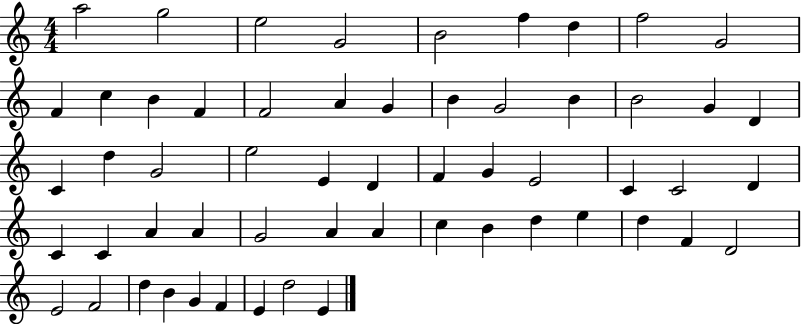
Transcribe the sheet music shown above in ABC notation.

X:1
T:
M:4/4
L:1/8
K:C
a4 g4 | e4 G4 | B4 f2 d2 | f4 G4 |
F2 c2 B2 F2 | F4 A2 G2 | B2 G4 B2 | B4 G2 D2 |
C2 d2 G4 | e4 E2 D2 | F2 G2 E4 | C2 C4 D2 |
C2 C2 A2 A2 | G4 A2 A2 | c2 B2 d2 e2 | d2 F2 D4 |
E4 F4 | d2 B2 G2 F2 | E2 d4 E2 |]